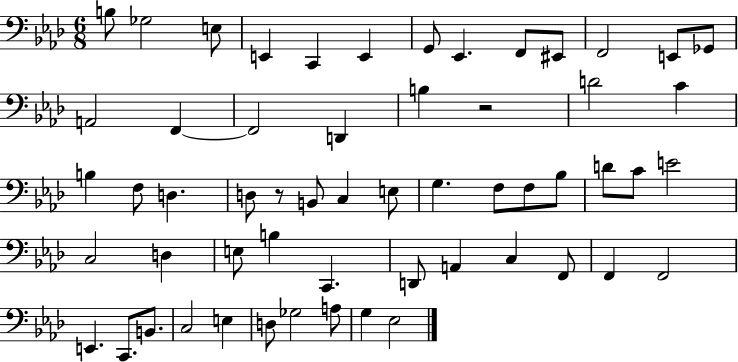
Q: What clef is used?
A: bass